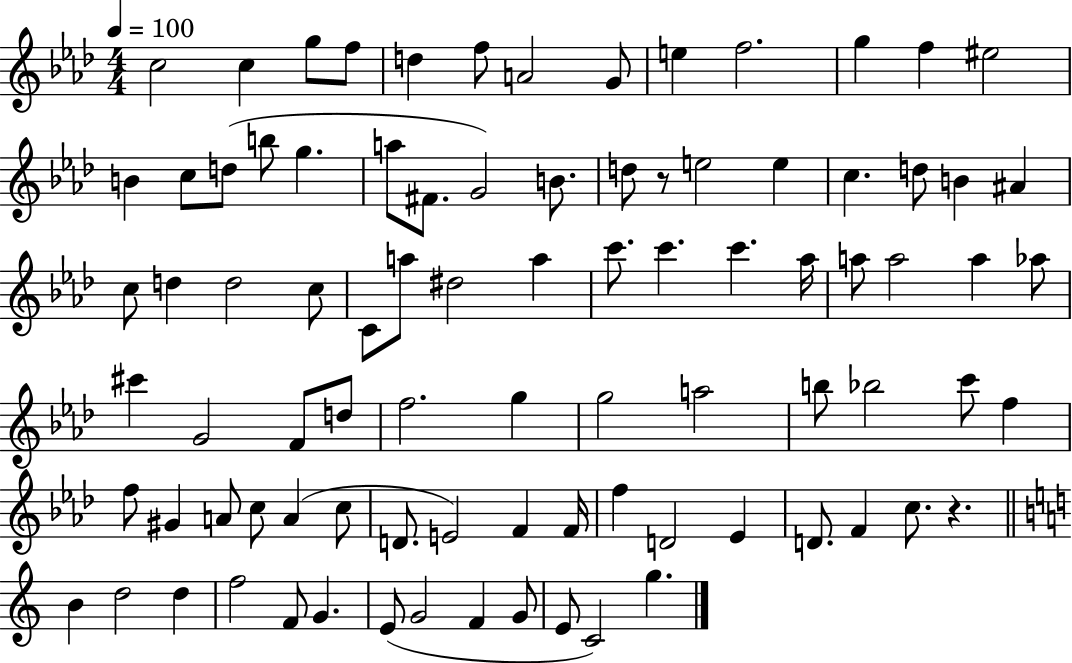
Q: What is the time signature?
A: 4/4